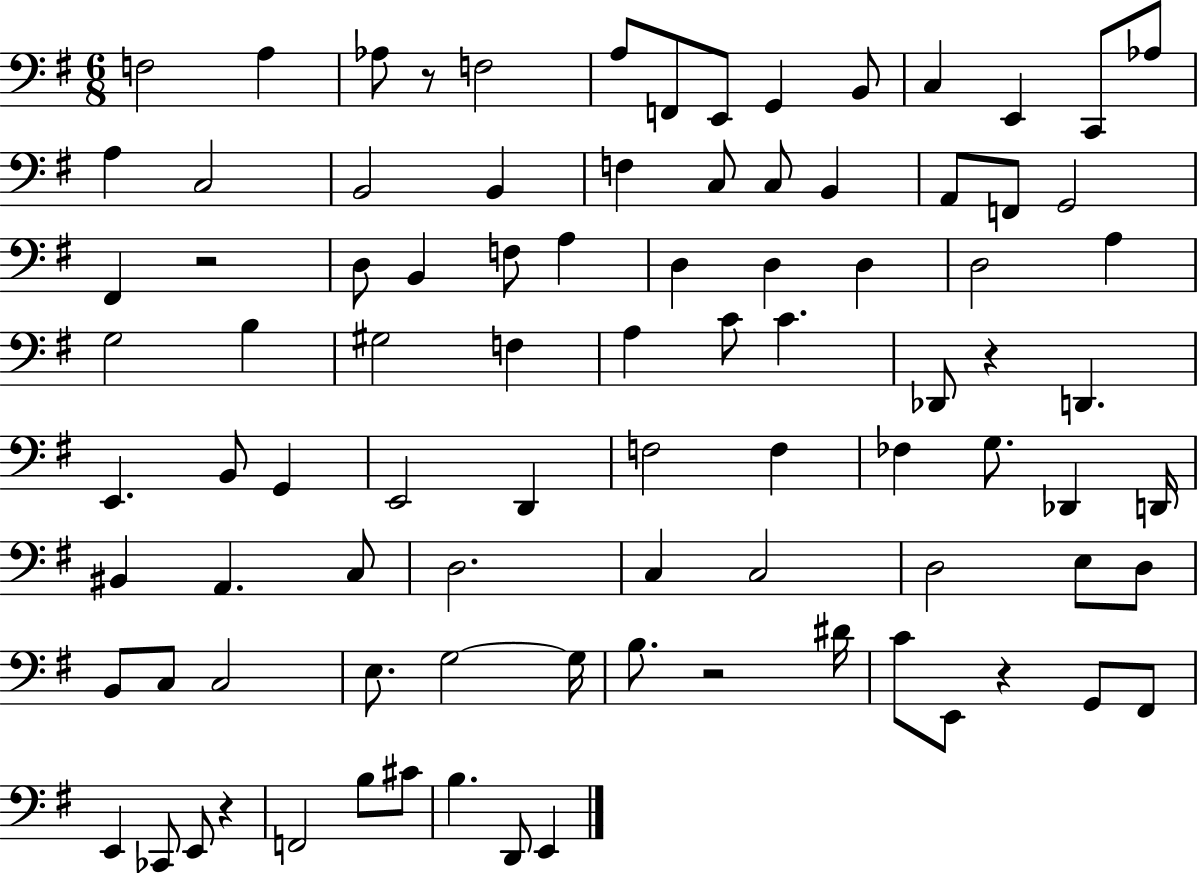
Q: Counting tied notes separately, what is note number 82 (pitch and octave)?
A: B3